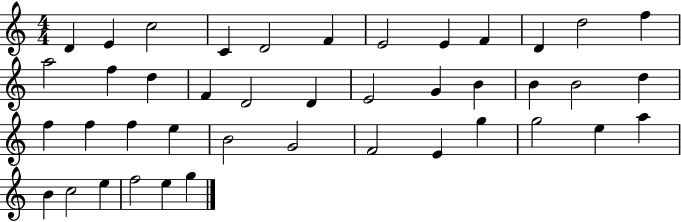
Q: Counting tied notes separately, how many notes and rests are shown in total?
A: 42